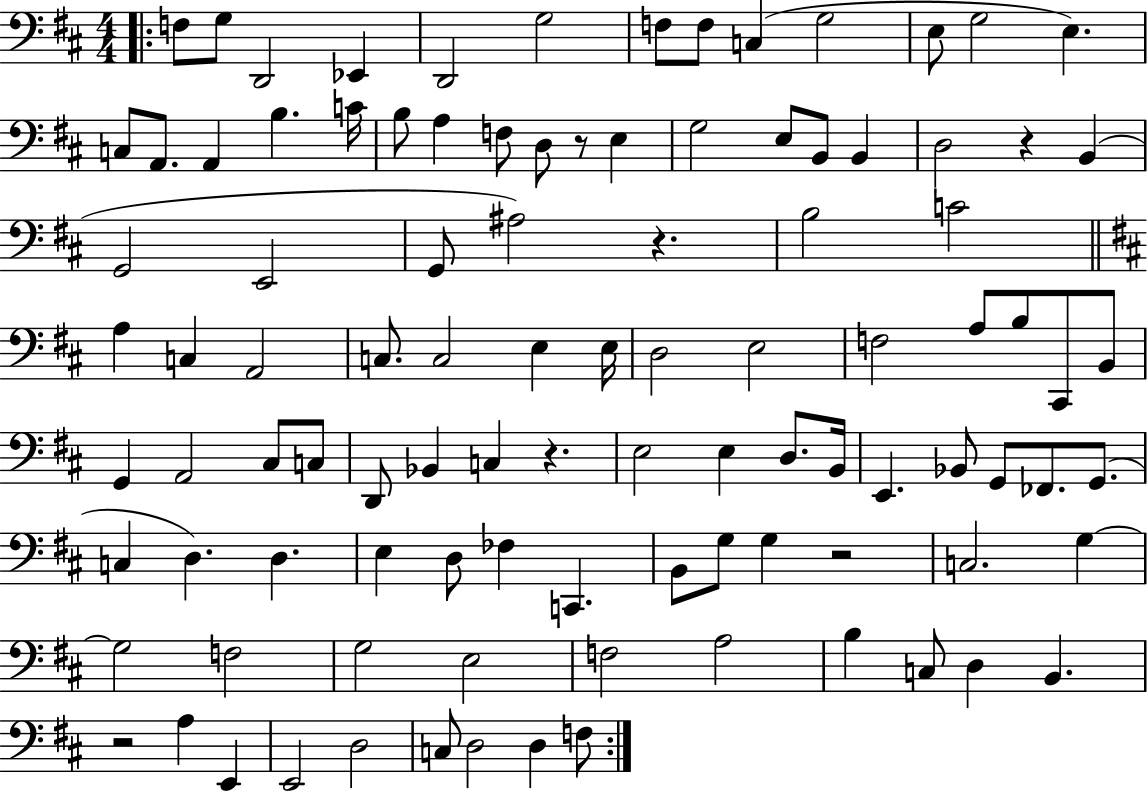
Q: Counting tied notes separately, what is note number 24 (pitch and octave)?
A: G3